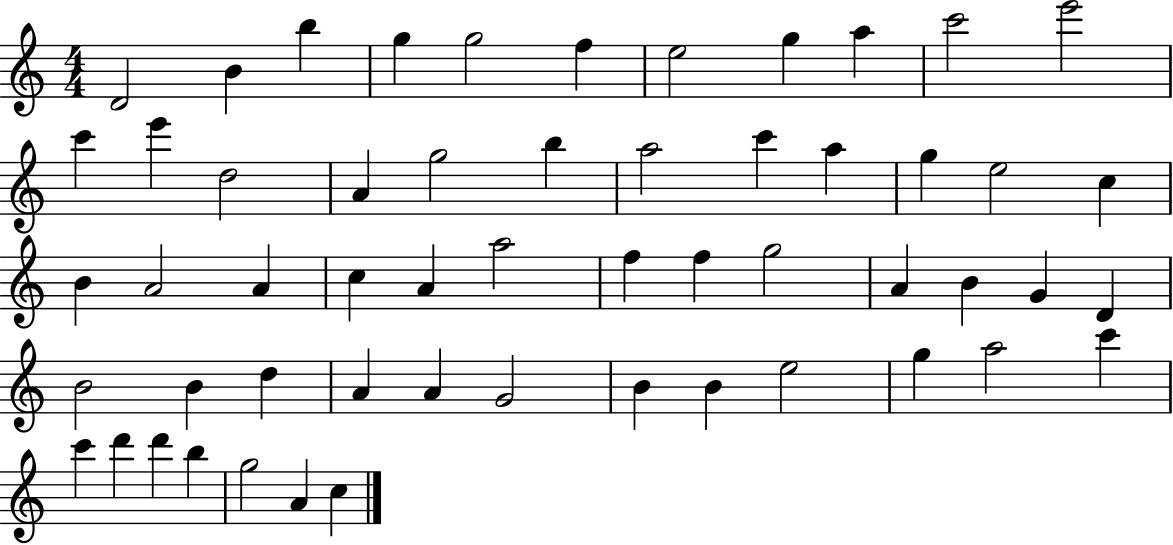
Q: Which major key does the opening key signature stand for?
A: C major